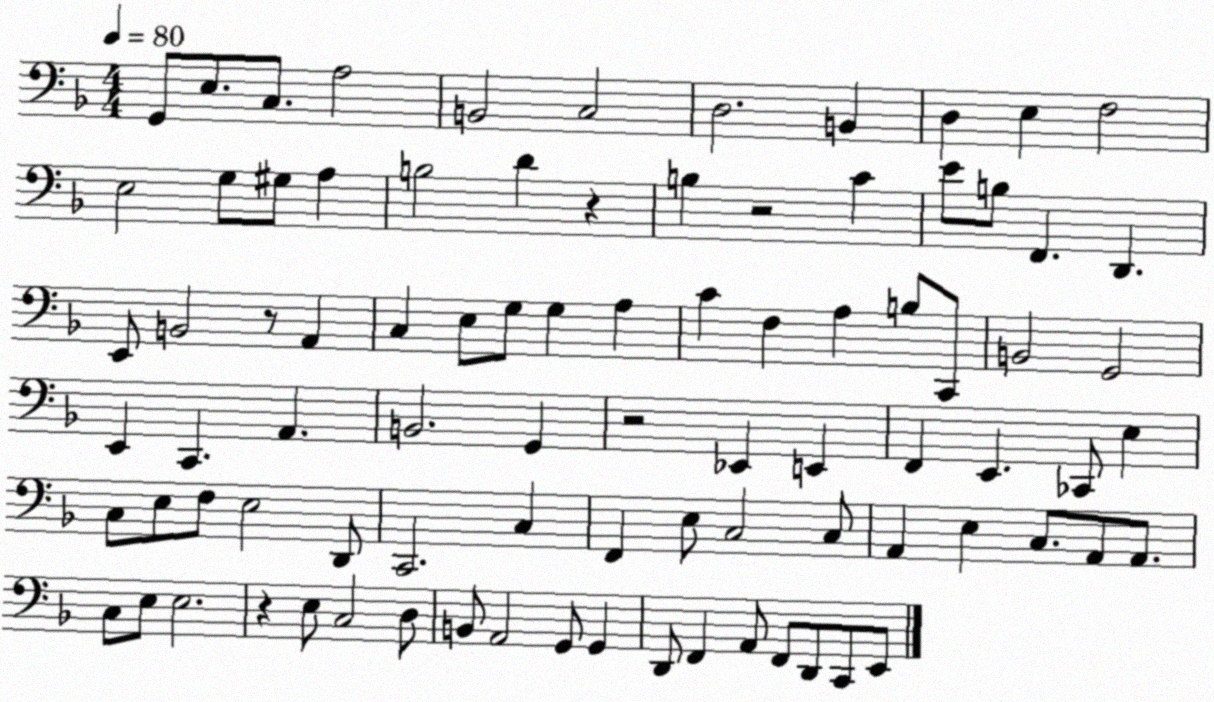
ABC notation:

X:1
T:
M:4/4
L:1/8
Q:1/4=80
K:F clef=bass
G,, E,3/2 C,3/2 A,4 | =B,,4 C,4 | D,6 =B,,2 | D,2 E,2 F,4 |
E,4 G, ^G, A,2 | =B,4 D2 z2 | =B,2 z4 C2 | E =B, F,,3 D,,3 |
E,, =B,,4 z A,,2 | C,2 E, G, G,2 A,2 | C2 F,2 A,2 =B, C,, | =B,,4 G,,4 |
E,,2 C,,3 A,,3 | =B,,6 G,,2 | z4 _E,,2 =E,,2 | F,,2 E,,3 _C,, E,2 |
C, E, F, E,4 D,, | C,,6 C,2 | F,,2 E, C,4 C, | A,,2 E,2 C,3/2 A,, A,,3/2 |
C, E, E,6 | z2 E, C,4 D, | =B,, A,,4 G,, G,,2 | D,, F,,2 A,, F,, D,, C,, E,, |]